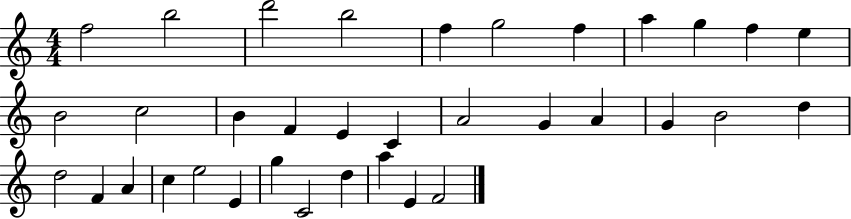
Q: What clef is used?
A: treble